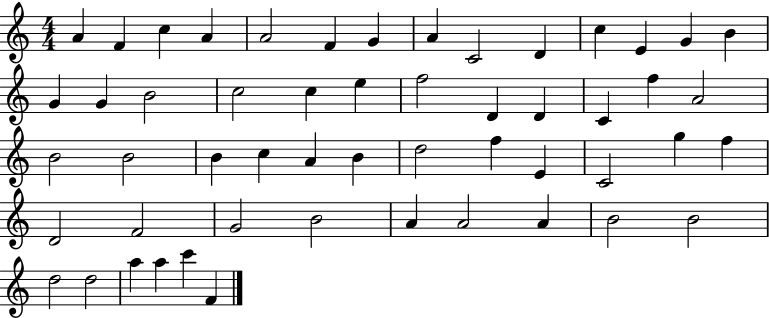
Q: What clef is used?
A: treble